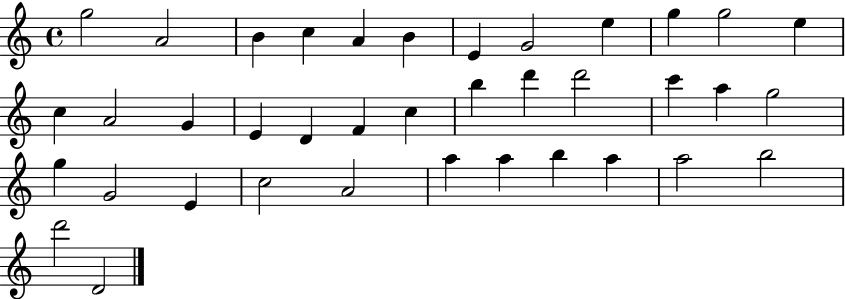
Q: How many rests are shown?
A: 0